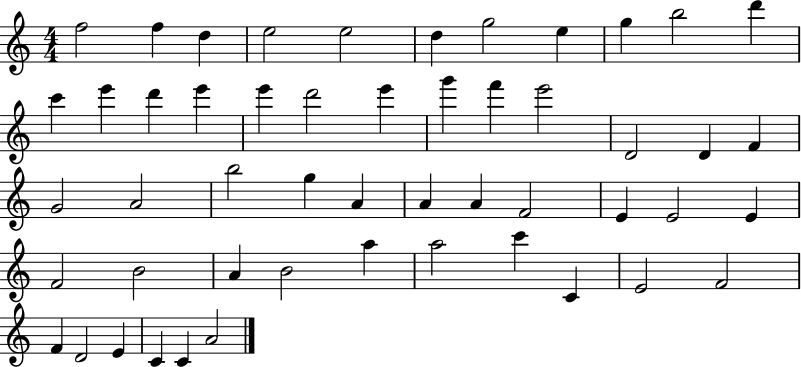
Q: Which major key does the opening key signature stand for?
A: C major